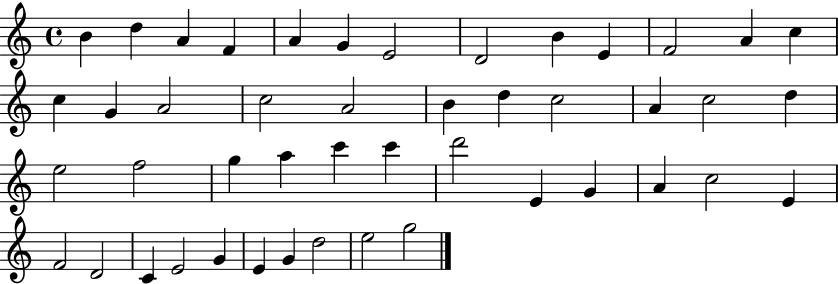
{
  \clef treble
  \time 4/4
  \defaultTimeSignature
  \key c \major
  b'4 d''4 a'4 f'4 | a'4 g'4 e'2 | d'2 b'4 e'4 | f'2 a'4 c''4 | \break c''4 g'4 a'2 | c''2 a'2 | b'4 d''4 c''2 | a'4 c''2 d''4 | \break e''2 f''2 | g''4 a''4 c'''4 c'''4 | d'''2 e'4 g'4 | a'4 c''2 e'4 | \break f'2 d'2 | c'4 e'2 g'4 | e'4 g'4 d''2 | e''2 g''2 | \break \bar "|."
}